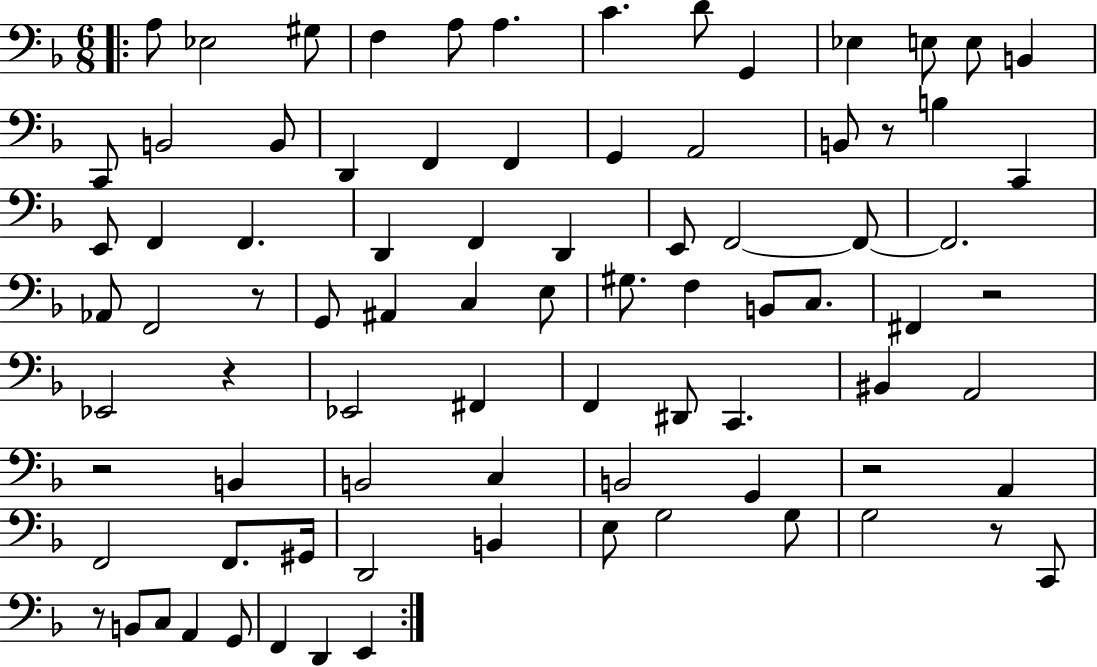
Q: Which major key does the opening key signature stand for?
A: F major